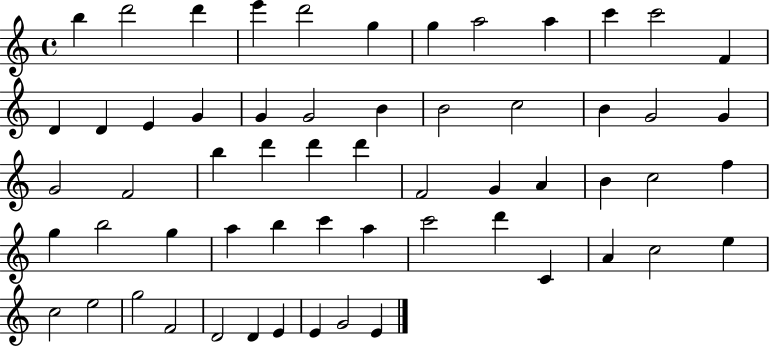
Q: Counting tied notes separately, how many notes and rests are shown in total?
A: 59